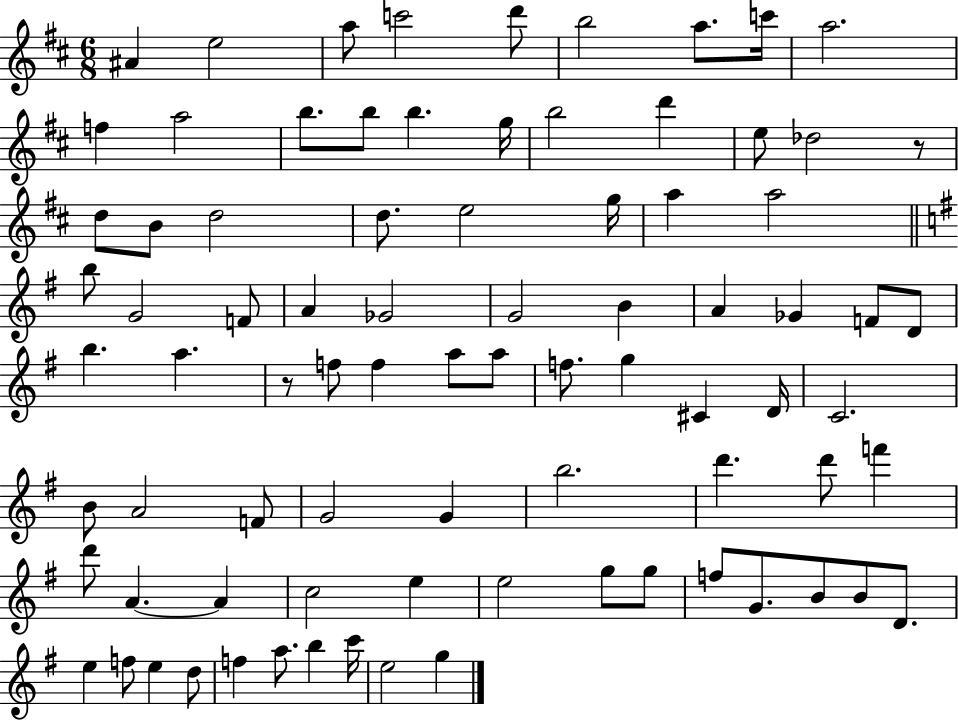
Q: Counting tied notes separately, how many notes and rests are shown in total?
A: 83